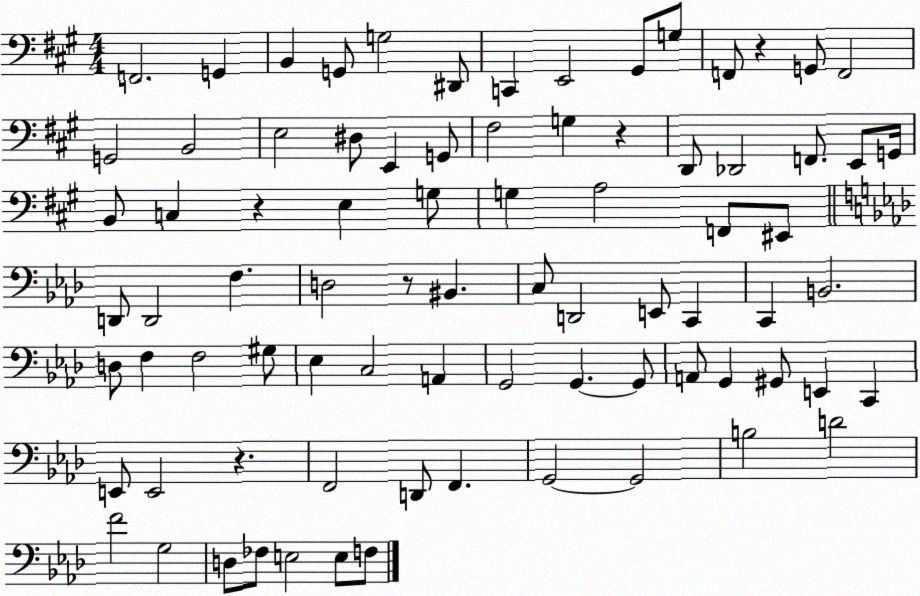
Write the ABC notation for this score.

X:1
T:
M:4/4
L:1/8
K:A clef=bass
=F,,6 =G,,2 | B,,2 =G,, =G,4 ^D,, | =C,,2 E,,4 G,, =G, | =F,, z2 =G,, =F,,4 |
=G,,4 B,,4 | E,4 ^D, E,,2 =G,, | F,4 =G,2 z2 | D,, _D,,4 =F,,3/2 E,, =G,,/2 |
B,, =C,2 z2 E,2 =G, | =G,2 A,4 =F,, ^E,, ||
K:Ab clef=bass
=D,, =D,,4 F,3 | =D,4 z ^B,,3 | C, =D,,4 =E,, C,,2 | C,,2 =B,,6 |
=D, F,2 F,4 ^G, | E,2 C,4 =A,,2 | G,,4 G,,3- G,, | =A,, G,,2 ^G,, =E,,2 C,,2 |
=E,, =E,,4 z3 | F,,4 =D,, F,,3 | G,,4- G,,4 | =B,4 =D4 |
F4 G,4 | =D, _F, =E,4 =E, =F, |]